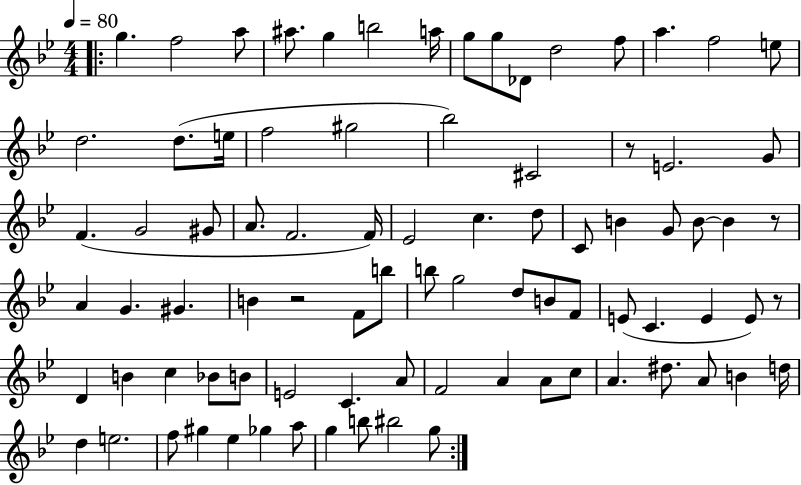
G5/q. F5/h A5/e A#5/e. G5/q B5/h A5/s G5/e G5/e Db4/e D5/h F5/e A5/q. F5/h E5/e D5/h. D5/e. E5/s F5/h G#5/h Bb5/h C#4/h R/e E4/h. G4/e F4/q. G4/h G#4/e A4/e. F4/h. F4/s Eb4/h C5/q. D5/e C4/e B4/q G4/e B4/e B4/q R/e A4/q G4/q. G#4/q. B4/q R/h F4/e B5/e B5/e G5/h D5/e B4/e F4/e E4/e C4/q. E4/q E4/e R/e D4/q B4/q C5/q Bb4/e B4/e E4/h C4/q. A4/e F4/h A4/q A4/e C5/e A4/q. D#5/e. A4/e B4/q D5/s D5/q E5/h. F5/e G#5/q Eb5/q Gb5/q A5/e G5/q B5/e B#5/h G5/e